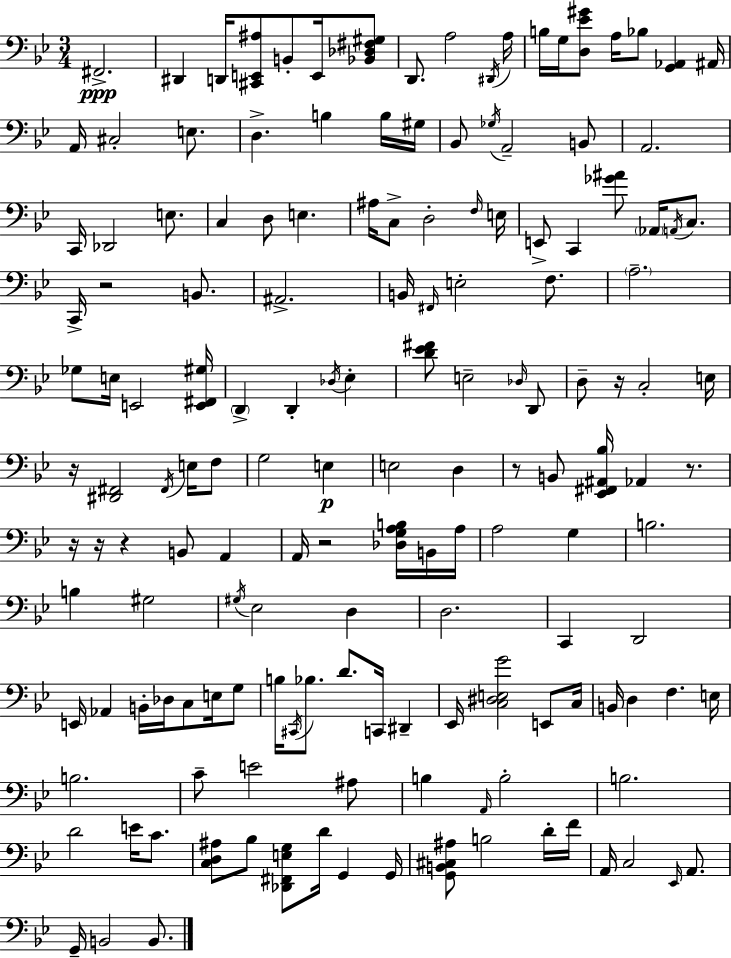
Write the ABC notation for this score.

X:1
T:
M:3/4
L:1/8
K:Bb clef=bass
!ppp!!accent!^F,,6 | ^D,,2 =D,,/2 [^C,,=E,,^A,] .=B,, =E,,/2 [_B,,_D,^F,^G,] | D,,3/2 A,4 {/^D,,/2} A,/2 | =B,/2 G,/2 [D,E^G] A,/2 _B, [=G,,_A,,]2 ^A,,/2 |
A,,/2 .^C,4 =E,3/2 | !accent!D,3 =B,2 =B,/2 ^G,/2 | B,, {/_G,/2} !tenuto!A,,4 =B,, | A,,6 |
C,,/2 _D,,4 =E,3/2 | C,2 D, =E,3 | ^A,/2 !accent!C, .D,4 {F,/2} =E,/2 | !accent!=E,, C,,2 [_G^A] _A,,/2 {/=A,,/2} C,3/2 |
!accent!C,,/2 z4 =B,,3/2 | !accent!^A,,6 | =B,,/2 {^F,,/2} .=E,4 =F,3/2 | !tenuto!A,6 |
_G, =E,/2 =E,,4 [=E,,^F,,^G,]/2 | !accent!D,,2 .D,,2 {/_D,/2} .E,2 | [DE^F] !tenuto!=E,4 {_D,/2} =D,, | !tenuto!D, z/2 .C,4 =E,/2 |
z/2 [^D,,^F,,]4 {/^F,,/2} =E,/2 =F, | G,4 !p!=E,2 | =E,4 D,2 | z =B,, [E,,^F,,^A,,_B,]/2 _A,,2 z3/2 |
z/2 z/2 z2 =B,, A,,2 | A,,/2 z4 [_D,G,A,=B,]/2 =B,,/2 A,/2 | A,4 G,2 | =B,6 |
=B,2 ^G,4 | {/^G,/2} E,4 D,2 | D,6 | C,,2 D,,4 |
=E,,/2 _A,,2 .=B,,/2 _D,/2 C, =E,/2 G, | =B,/2 {/^C,,/2} _B,3/2 D3/2 =C,,/2 !tenuto!^D,,2 | E,,/2 [C,^D,=E,G]4 =E,, C,/2 | =B,,/2 D,2 F,3 =E,/2 |
=B,6 | !tenuto!C =E4 ^A, | =B,2 {A,,/2} .=B,4 | =B,6 |
D4 =E/2 C3/2 | [C,D,^A,] B, [_D,,^F,,=E,G,] =D/2 G,,2 G,,/2 | [G,,=B,,^C,^A,] =B,4 .D/2 F/2 | A,,/2 C,4 {E,,/2} A,,3/2 |
!tenuto!G,,/2 =B,,4 =B,,3/2 |]